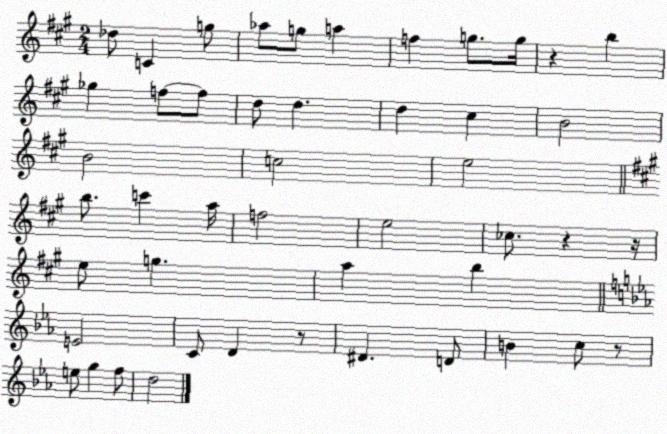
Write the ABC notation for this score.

X:1
T:
M:2/4
L:1/8
K:A
_d =C2 =g | _a =g =a2 | =f2 =g3/2 =g/2 | z2 b2 |
_g2 =f- =f | d d3 | d2 c2 | B4 |
B4 | =c4 | e4 ||
K:A
b3/2 =c'2 a/2 | =f4 | e4 | _c3/2 z2 z/2 |
e =g3 | a2 b2 ||
K:Cm
=E4 | C D2 z | ^D3 =D | =B2 c z |
=e g2 f | d4 |]